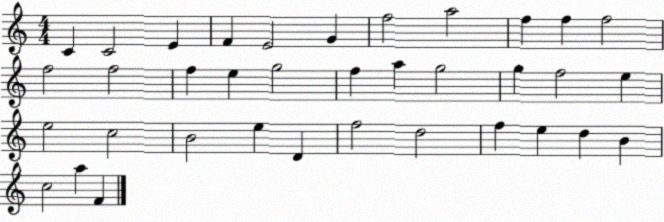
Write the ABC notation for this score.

X:1
T:
M:4/4
L:1/8
K:C
C2 C4 E2 | F2 E4 G2 | f4 a4 | f2 f2 f4 |
f4 f4 | f2 e2 g4 | f2 a2 g4 | g2 f4 e2 |
e4 c4 | B4 e2 D2 | f4 d4 | f2 e2 d2 B2 |
c4 a2 F2 |]